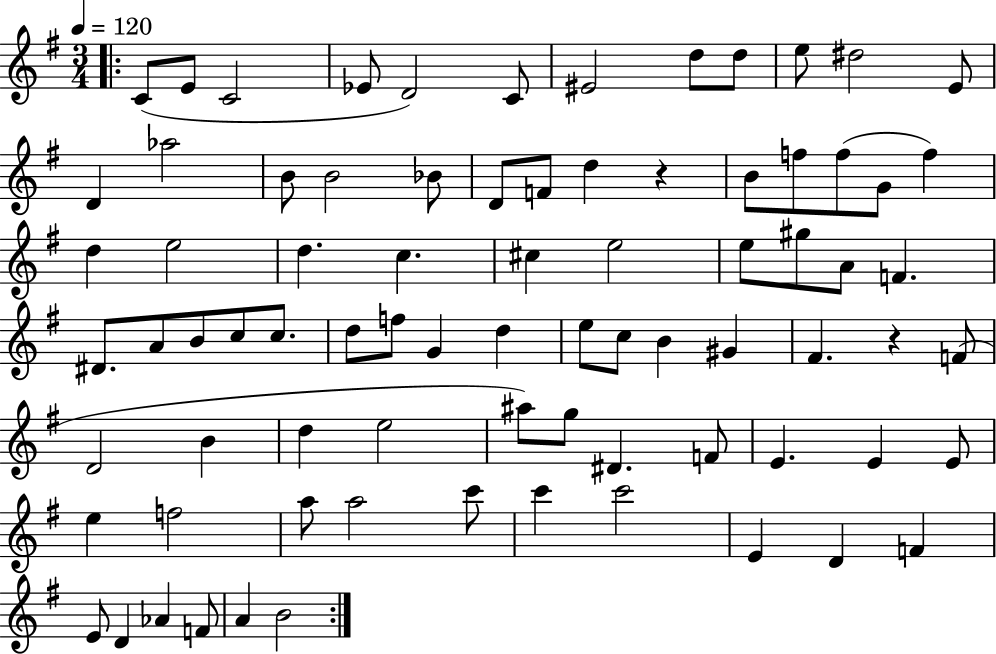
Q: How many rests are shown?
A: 2